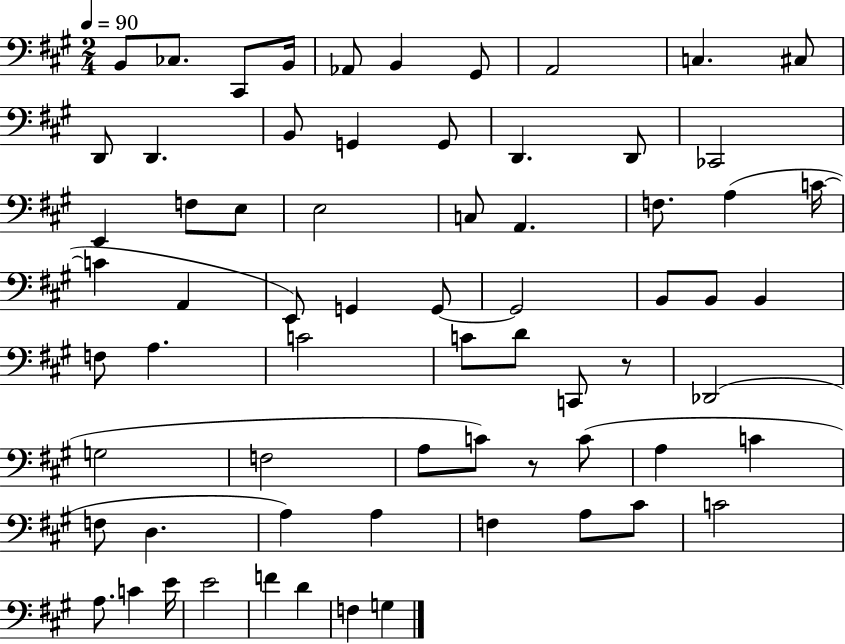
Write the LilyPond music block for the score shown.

{
  \clef bass
  \numericTimeSignature
  \time 2/4
  \key a \major
  \tempo 4 = 90
  b,8 ces8. cis,8 b,16 | aes,8 b,4 gis,8 | a,2 | c4. cis8 | \break d,8 d,4. | b,8 g,4 g,8 | d,4. d,8 | ces,2 | \break e,4 f8 e8 | e2 | c8 a,4. | f8. a4( c'16~ | \break c'4 a,4 | e,8) g,4 g,8~ | g,2 | b,8 b,8 b,4 | \break f8 a4. | c'2 | c'8 d'8 c,8 r8 | des,2( | \break g2 | f2 | a8 c'8) r8 c'8( | a4 c'4 | \break f8 d4. | a4) a4 | f4 a8 cis'8 | c'2 | \break a8. c'4 e'16 | e'2 | f'4 d'4 | f4 g4 | \break \bar "|."
}